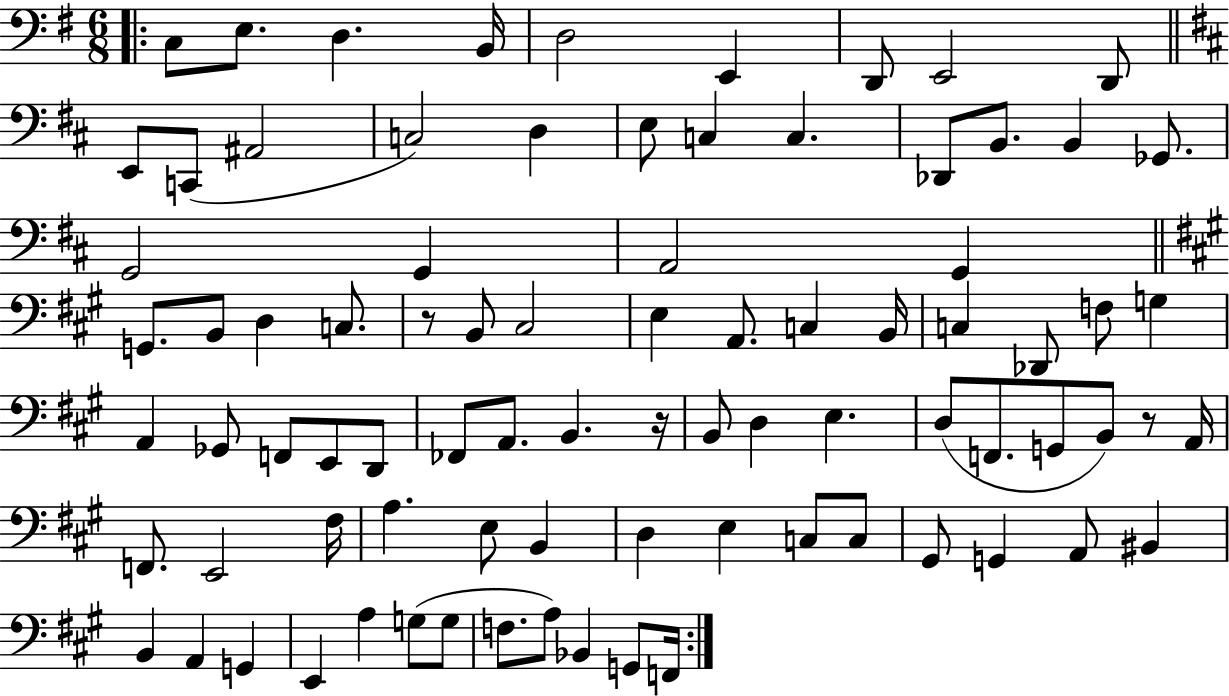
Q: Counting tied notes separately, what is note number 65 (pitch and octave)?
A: C3